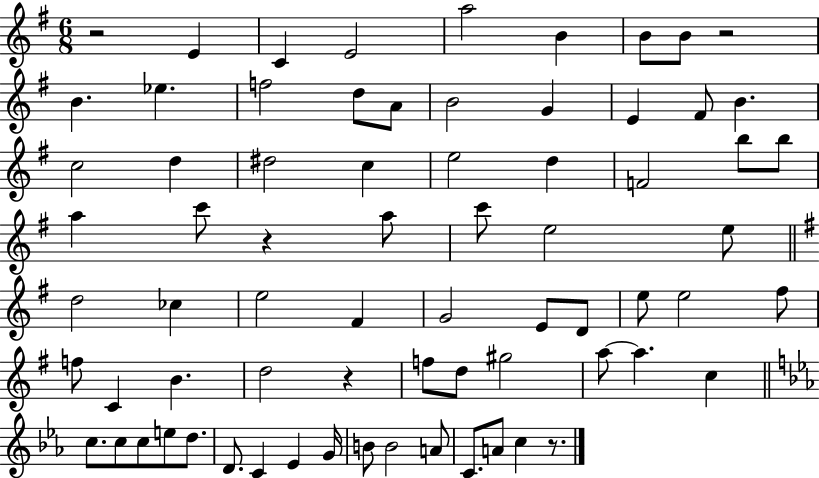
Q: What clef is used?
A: treble